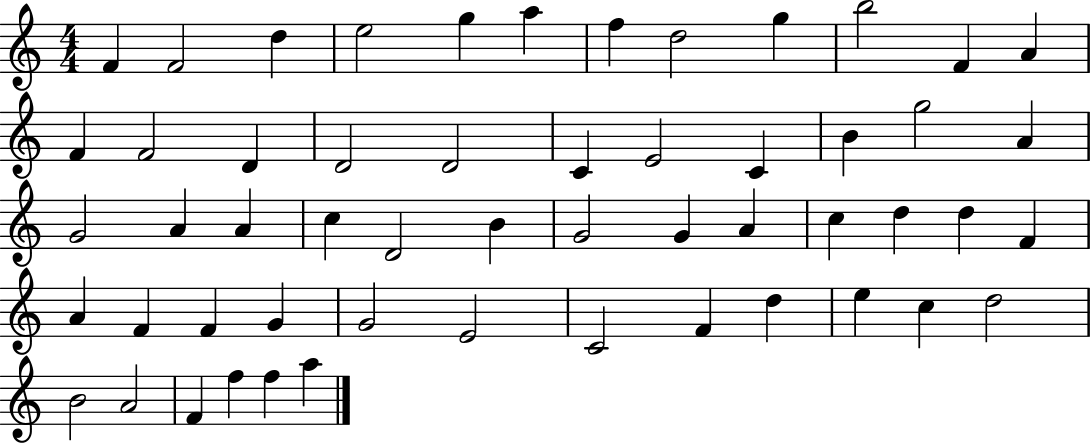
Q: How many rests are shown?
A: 0